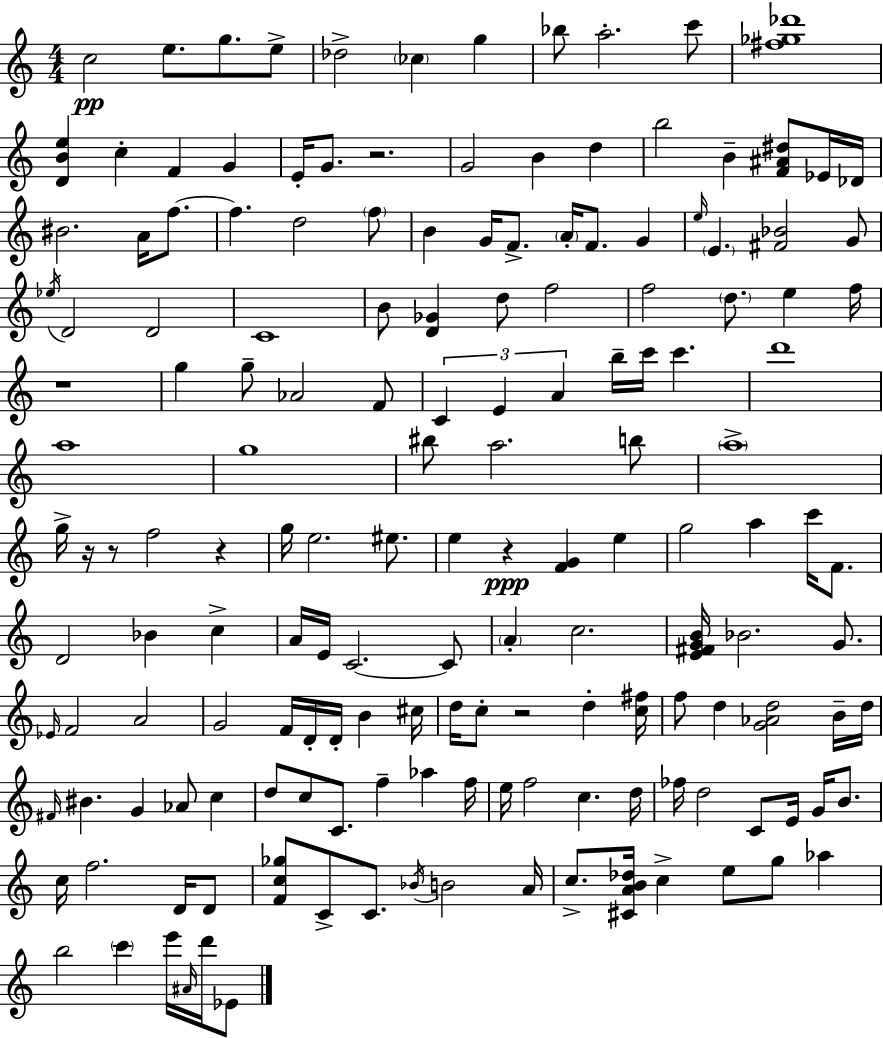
{
  \clef treble
  \numericTimeSignature
  \time 4/4
  \key c \major
  c''2\pp e''8. g''8. e''8-> | des''2-> \parenthesize ces''4 g''4 | bes''8 a''2.-. c'''8 | <fis'' ges'' des'''>1 | \break <d' b' e''>4 c''4-. f'4 g'4 | e'16-. g'8. r2. | g'2 b'4 d''4 | b''2 b'4-- <f' ais' dis''>8 ees'16 des'16 | \break bis'2. a'16 f''8.~ | f''4. d''2 \parenthesize f''8 | b'4 g'16 f'8.-> \parenthesize a'16-. f'8. g'4 | \grace { e''16 } \parenthesize e'4. <fis' bes'>2 g'8 | \break \acciaccatura { ees''16 } d'2 d'2 | c'1 | b'8 <d' ges'>4 d''8 f''2 | f''2 \parenthesize d''8. e''4 f''16 | \break r1 | g''4 g''8-- aes'2 f'8 | \tuplet 3/2 { c'4 e'4 a'4 } b''16-- c'''16 c'''4. | d'''1 | \break a''1 | g''1 | bis''8 a''2. b''8 | \parenthesize a''1-> | \break g''16-> r16 r8 f''2 r4 | g''16 e''2. eis''8. | e''4 r4\ppp <f' g'>4 e''4 | g''2 a''4 c'''16 f'8. | \break d'2 bes'4 c''4-> | a'16 e'16 c'2.~ c'8 | \parenthesize a'4-. c''2. | <e' fis' g' b'>16 bes'2. g'8. | \break \grace { ees'16 } f'2 a'2 | g'2 f'16 d'16-. d'16-. b'4 cis''16 | d''16 c''8-. r2 d''4-. <c'' fis''>16 | f''8 d''4 <g' aes' d''>2 b'16-- d''16 | \break \grace { fis'16 } bis'4. g'4 aes'8 c''4 | d''8 c''8 c'8. f''4-- aes''4 f''16 | e''16 f''2 c''4. d''16 | fes''16 d''2 c'8 e'16 g'16 b'8. | \break c''16 f''2. d'16 d'8 | <f' c'' ges''>8 c'8-> c'8. \acciaccatura { bes'16 } b'2 a'16 | c''8.-> <cis' a' b' des''>16 c''4-> e''8 g''8 aes''4 | b''2 \parenthesize c'''4 e'''16 \grace { ais'16 } d'''16 ees'8 | \break \bar "|."
}